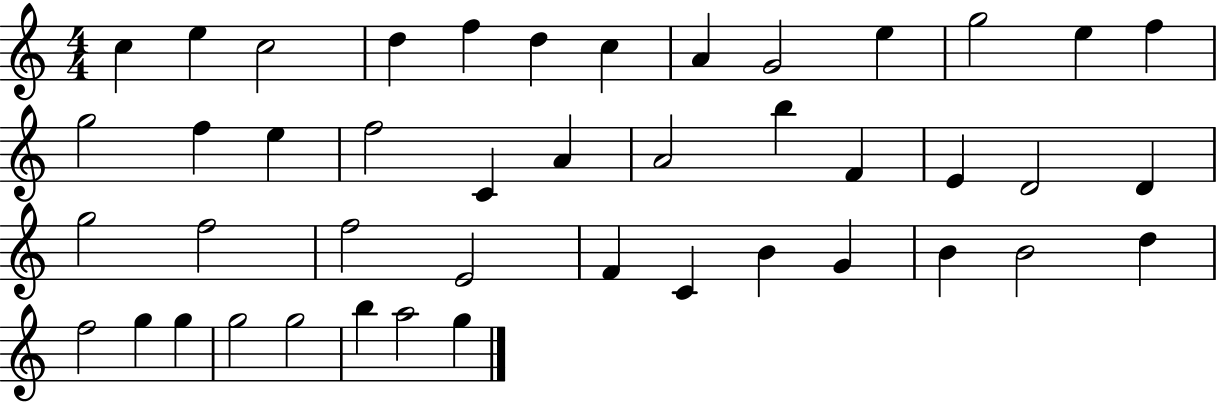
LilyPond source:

{
  \clef treble
  \numericTimeSignature
  \time 4/4
  \key c \major
  c''4 e''4 c''2 | d''4 f''4 d''4 c''4 | a'4 g'2 e''4 | g''2 e''4 f''4 | \break g''2 f''4 e''4 | f''2 c'4 a'4 | a'2 b''4 f'4 | e'4 d'2 d'4 | \break g''2 f''2 | f''2 e'2 | f'4 c'4 b'4 g'4 | b'4 b'2 d''4 | \break f''2 g''4 g''4 | g''2 g''2 | b''4 a''2 g''4 | \bar "|."
}